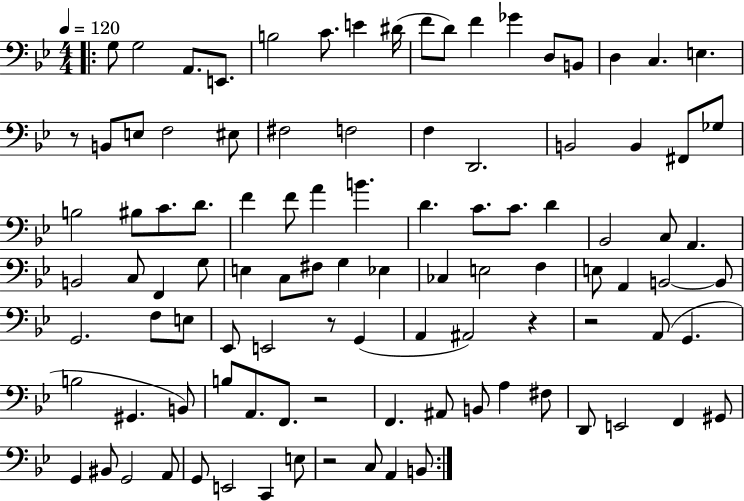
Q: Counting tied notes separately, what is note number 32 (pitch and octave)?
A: C4